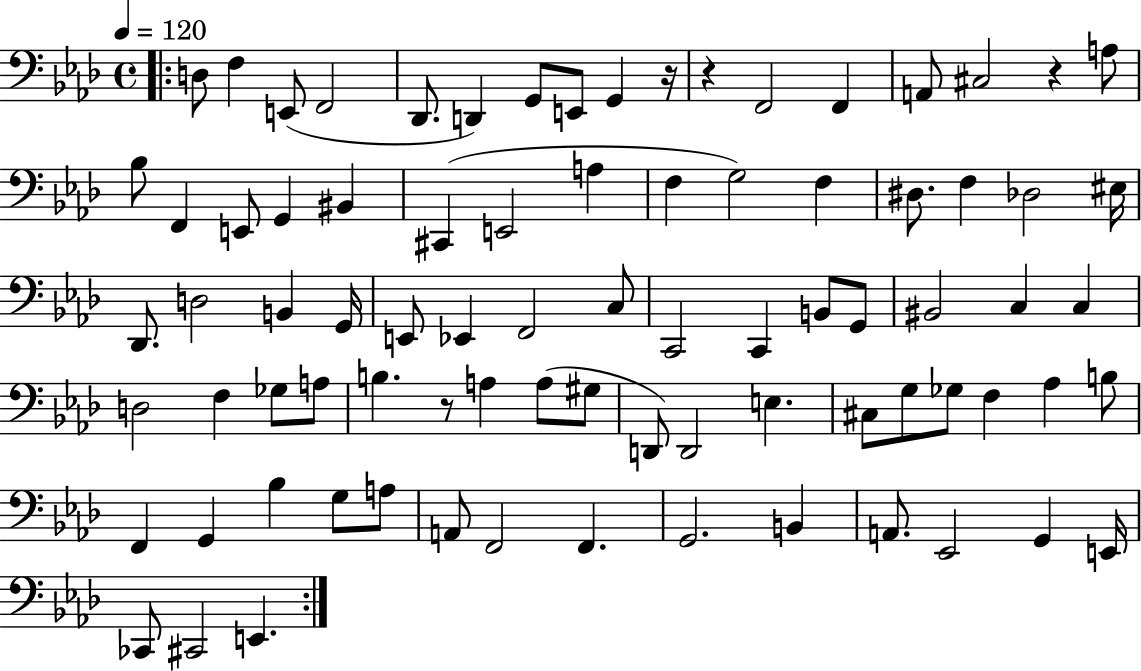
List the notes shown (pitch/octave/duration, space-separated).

D3/e F3/q E2/e F2/h Db2/e. D2/q G2/e E2/e G2/q R/s R/q F2/h F2/q A2/e C#3/h R/q A3/e Bb3/e F2/q E2/e G2/q B#2/q C#2/q E2/h A3/q F3/q G3/h F3/q D#3/e. F3/q Db3/h E#3/s Db2/e. D3/h B2/q G2/s E2/e Eb2/q F2/h C3/e C2/h C2/q B2/e G2/e B#2/h C3/q C3/q D3/h F3/q Gb3/e A3/e B3/q. R/e A3/q A3/e G#3/e D2/e D2/h E3/q. C#3/e G3/e Gb3/e F3/q Ab3/q B3/e F2/q G2/q Bb3/q G3/e A3/e A2/e F2/h F2/q. G2/h. B2/q A2/e. Eb2/h G2/q E2/s Cb2/e C#2/h E2/q.